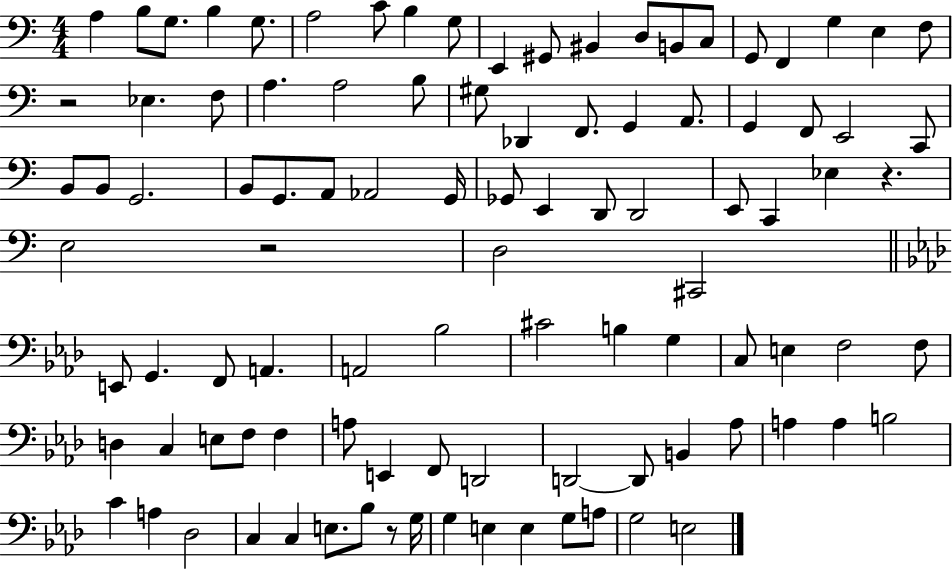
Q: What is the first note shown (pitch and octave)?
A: A3